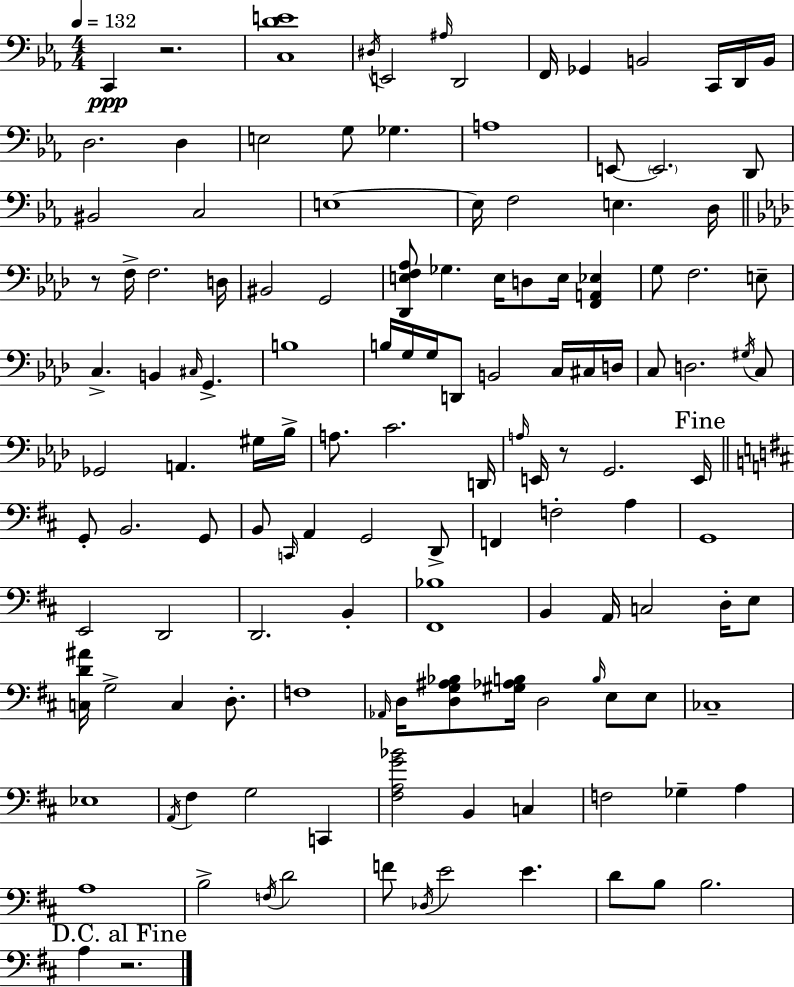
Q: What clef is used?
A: bass